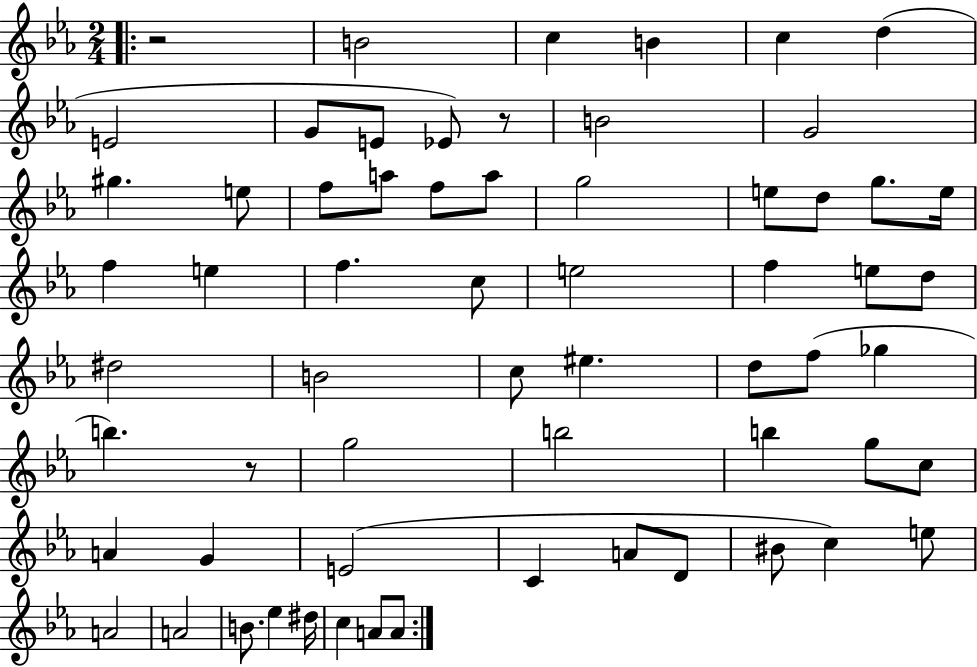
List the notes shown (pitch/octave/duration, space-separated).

R/h B4/h C5/q B4/q C5/q D5/q E4/h G4/e E4/e Eb4/e R/e B4/h G4/h G#5/q. E5/e F5/e A5/e F5/e A5/e G5/h E5/e D5/e G5/e. E5/s F5/q E5/q F5/q. C5/e E5/h F5/q E5/e D5/e D#5/h B4/h C5/e E#5/q. D5/e F5/e Gb5/q B5/q. R/e G5/h B5/h B5/q G5/e C5/e A4/q G4/q E4/h C4/q A4/e D4/e B#4/e C5/q E5/e A4/h A4/h B4/e. Eb5/q D#5/s C5/q A4/e A4/e